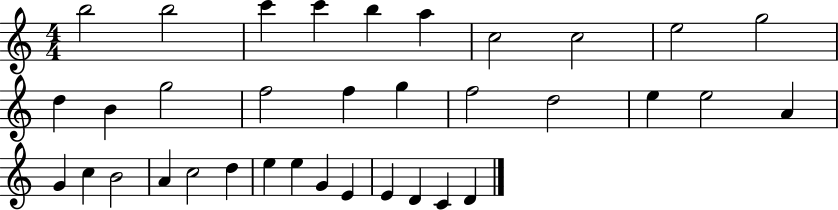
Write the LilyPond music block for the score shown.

{
  \clef treble
  \numericTimeSignature
  \time 4/4
  \key c \major
  b''2 b''2 | c'''4 c'''4 b''4 a''4 | c''2 c''2 | e''2 g''2 | \break d''4 b'4 g''2 | f''2 f''4 g''4 | f''2 d''2 | e''4 e''2 a'4 | \break g'4 c''4 b'2 | a'4 c''2 d''4 | e''4 e''4 g'4 e'4 | e'4 d'4 c'4 d'4 | \break \bar "|."
}